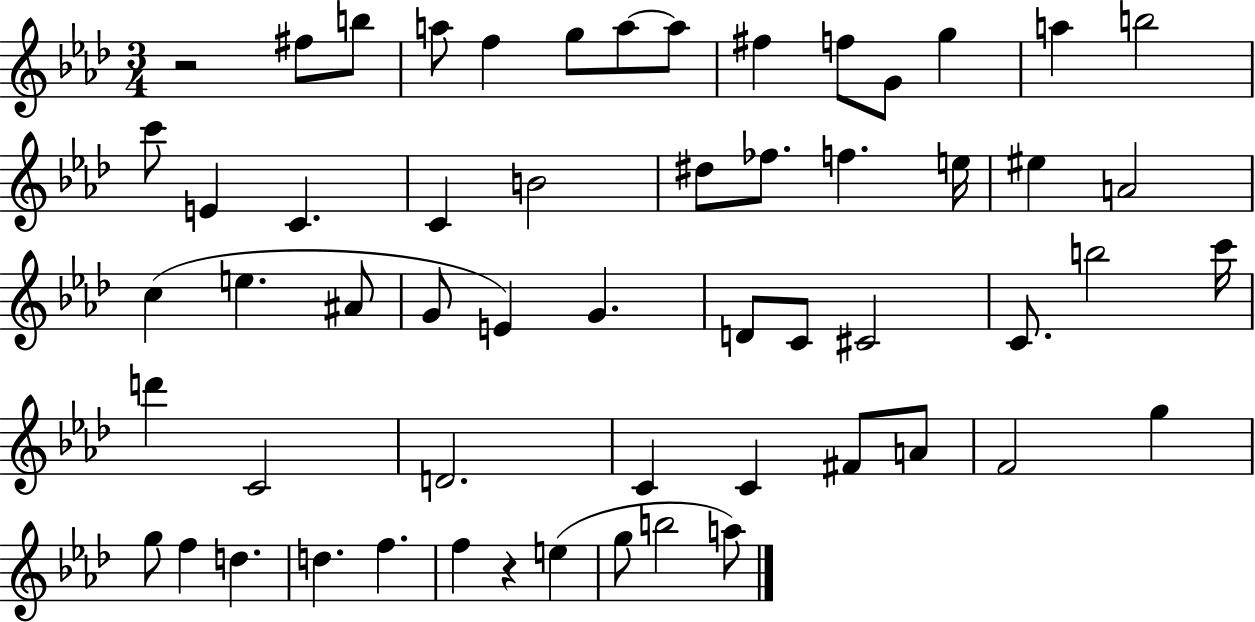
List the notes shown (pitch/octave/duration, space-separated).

R/h F#5/e B5/e A5/e F5/q G5/e A5/e A5/e F#5/q F5/e G4/e G5/q A5/q B5/h C6/e E4/q C4/q. C4/q B4/h D#5/e Fb5/e. F5/q. E5/s E#5/q A4/h C5/q E5/q. A#4/e G4/e E4/q G4/q. D4/e C4/e C#4/h C4/e. B5/h C6/s D6/q C4/h D4/h. C4/q C4/q F#4/e A4/e F4/h G5/q G5/e F5/q D5/q. D5/q. F5/q. F5/q R/q E5/q G5/e B5/h A5/e